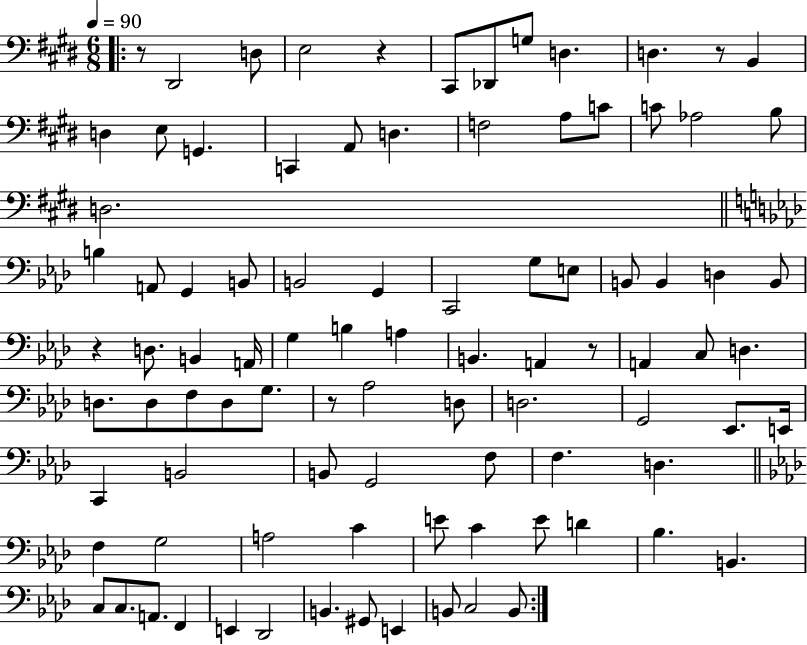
X:1
T:
M:6/8
L:1/8
Q:1/4=90
K:E clef=bass
|: z D,,4 =D, | E,4 z2 | C,, _D,, =G, =D,3 | =D,3 z B,,2 |
=D,2 E, =G,,3 | =C,,2 A,, =D,3 | =F,4 A, =C | =C _A,4 B, |
=D,6 ||
K:Fm clef=bass
=B,2 =A,, G,,2 =B,, | =B,,4 G,,2 | C,,4 G, =E, | =B,, =B,,2 =D,2 =B,, |
z2 =D,3/2 =B,,2 =A,,/2 | G,2 =B,2 =A,2 | =B,,3 =A,,2 z | =A,,2 C, =D,3 |
=D,3/2 =D, F, =D, G,3/2 | z A,4 =D, | =D,6 | G,,4 E,,3/2 =E,,/2 |
C,,2 =B,,4 | =B,, G,,4 F, | F,3 =D,3 ||
K:Ab clef=bass
F,2 G,4 | =A,4 C2 | =E C2 =E =D2 | B,3 =B,,3 |
C, C,3/2 =A,,3/2 F,,2 | =E,,2 D,,4 | =B,,3 ^G,, =E,,2 | =B,, C,4 =B,, :|